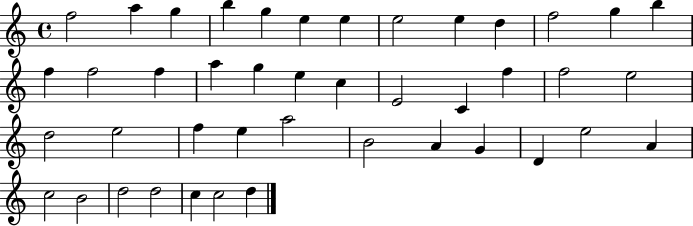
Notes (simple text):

F5/h A5/q G5/q B5/q G5/q E5/q E5/q E5/h E5/q D5/q F5/h G5/q B5/q F5/q F5/h F5/q A5/q G5/q E5/q C5/q E4/h C4/q F5/q F5/h E5/h D5/h E5/h F5/q E5/q A5/h B4/h A4/q G4/q D4/q E5/h A4/q C5/h B4/h D5/h D5/h C5/q C5/h D5/q